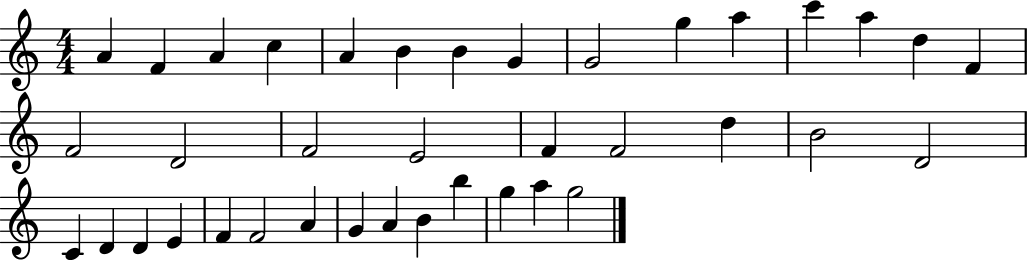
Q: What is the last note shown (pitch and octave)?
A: G5